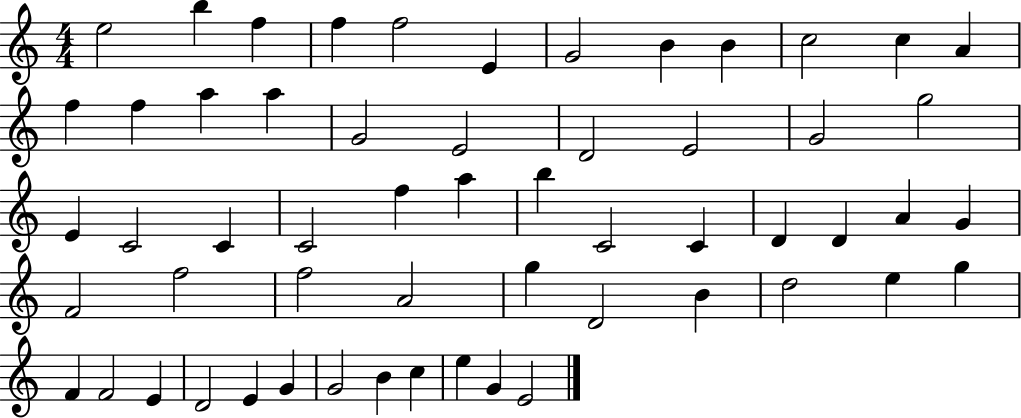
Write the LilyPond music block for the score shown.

{
  \clef treble
  \numericTimeSignature
  \time 4/4
  \key c \major
  e''2 b''4 f''4 | f''4 f''2 e'4 | g'2 b'4 b'4 | c''2 c''4 a'4 | \break f''4 f''4 a''4 a''4 | g'2 e'2 | d'2 e'2 | g'2 g''2 | \break e'4 c'2 c'4 | c'2 f''4 a''4 | b''4 c'2 c'4 | d'4 d'4 a'4 g'4 | \break f'2 f''2 | f''2 a'2 | g''4 d'2 b'4 | d''2 e''4 g''4 | \break f'4 f'2 e'4 | d'2 e'4 g'4 | g'2 b'4 c''4 | e''4 g'4 e'2 | \break \bar "|."
}